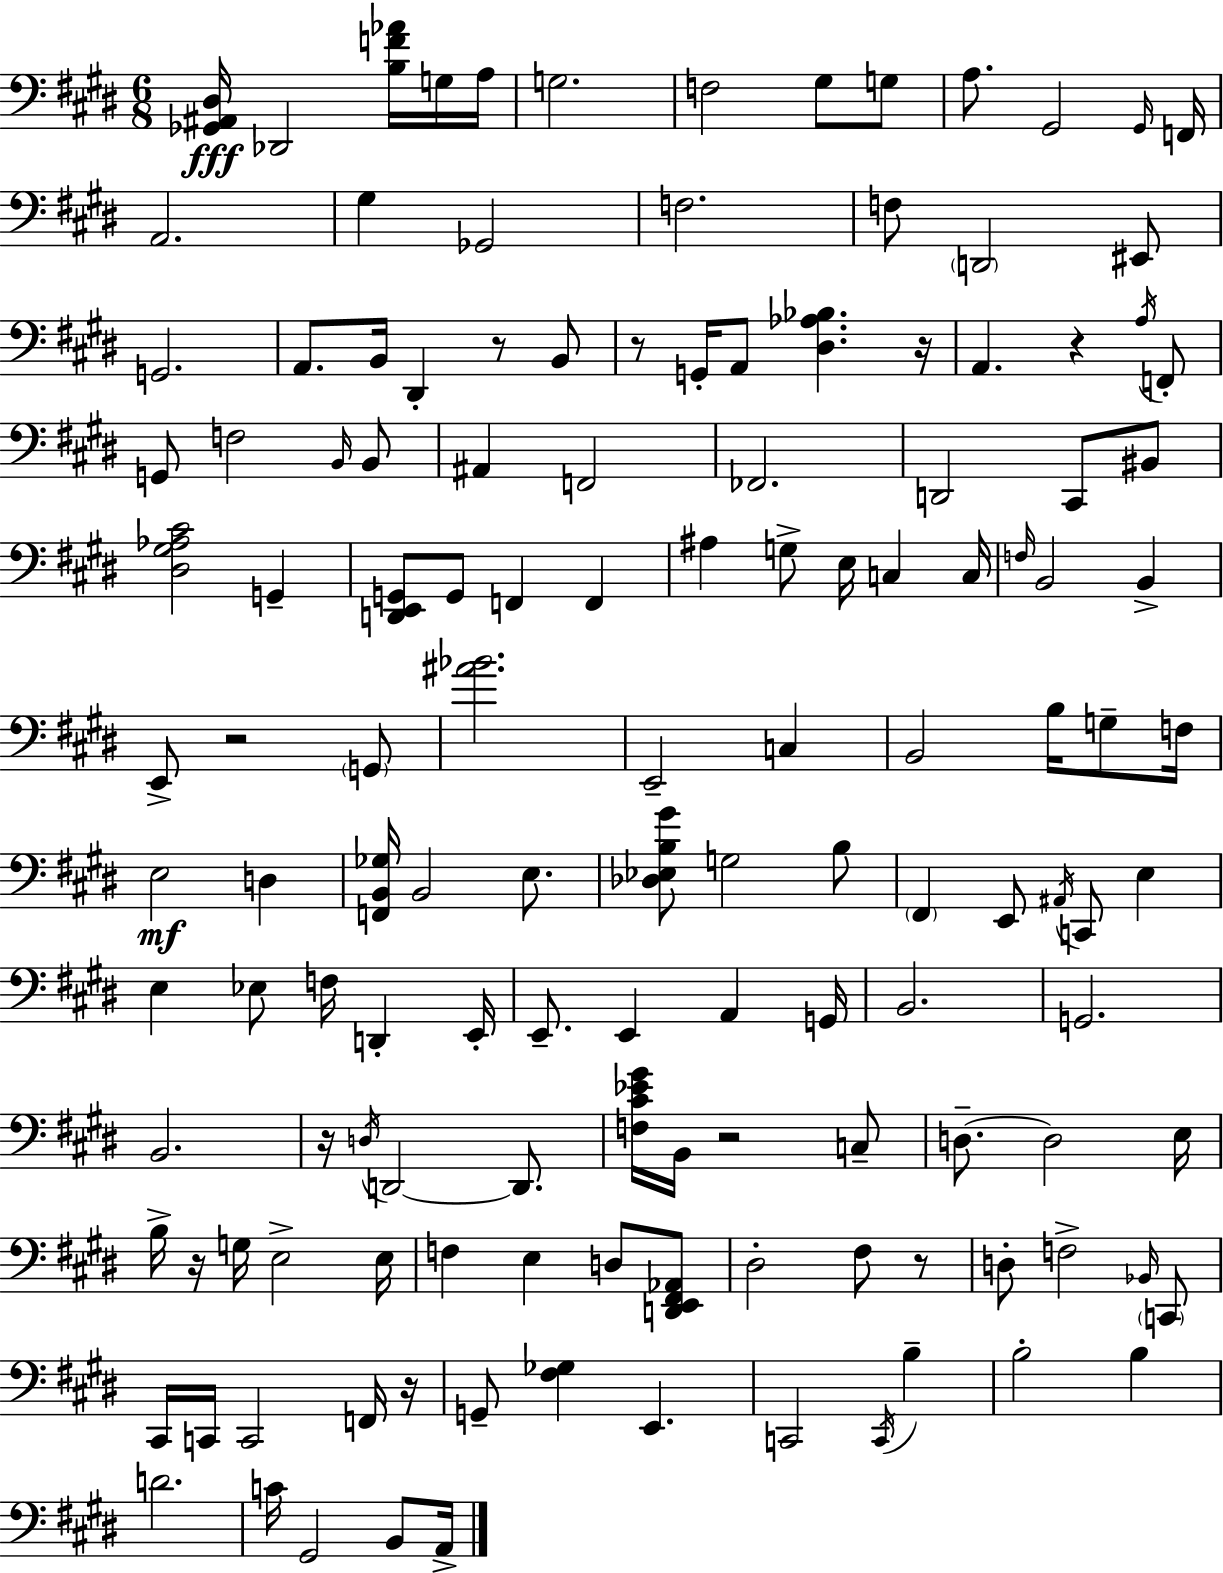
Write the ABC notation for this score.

X:1
T:
M:6/8
L:1/8
K:E clef=bass
!fff![_G,,^A,,D,]/2 _D,,4 [B,=F_A]/2 =G,/2 =A,/2 | =G,6 | =F,4 G, =G, | A,3/2 G,,4 {G,,/2} =F,,/2 |
A,,6 | G,2 _G,,4 | =F,6 | =F, =D,,4 ^E,, |
=G,,6 | A,,3/2 B,,/2 .D,,2 z B,, | z .=G,,/2 A,, [D,_A,_B,]3 z/2 | A,,3 z2 {/A,/2} .=F,, |
=G,, =F,4 {B,,/2} B,, | ^A,,2 =F,,4 | _F,,6 | =D,,4 C,, ^B,, |
[D,G,_A,C]4 !tenuto!=G,,2 | [=D,,E,,=G,,] =G,, =F,,2 =F,,2 | ^A,2 !accent!=G, E,/2 =C,2 =C,/2 | {=F,/2} B,,4 !accent!B,,2 |
!accent!E,, z4 =G,, | [^A_B]6 | !tenuto!E,,4 =C,2 | B,,4 B,/2 !tenuto!=G, =F,/2 |
!mf!E,4 =D,2 | [=F,,B,,_G,]/2 B,,4 E,3/2 | [_D,_E,B,G] =G,4 B, | F,,2 E,, {/^A,,/2} =C,, E,2 |
E,2 _E, =F,/2 .=D,,2 .=E,,/2 | !tenuto!E,,3/2 E,,2 A,,2 =G,,/2 | B,,6 | =G,,6 |
B,,6 | z/2 {/=D,/2} =D,,4- =D,,3/2 | [=F,C_EG]/2 B,,/2 z4 !tenuto!=C, | !tenuto!=D,3/2- =D,4 E,/2 |
!accent!B,/2 z/2 =G,/2 !accent!E,4 E,/2 | =F,2 E,2 =D, [=D,,E,,^F,,_A,,] | .D,4 F, z | .=D, !accent!=F,4 {_B,,/2} =C,, |
C,,/2 =C,,/2 =C,,4 =F,,/2 z/2 | !tenuto!=G,, [F,_G,]2 E,,3 | =C,,4 {/=C,,/2} !tenuto!B,2 | .B,4 B,2 |
=D6 | =C/2 G,,4 B,, !accent!A,,/2 |]